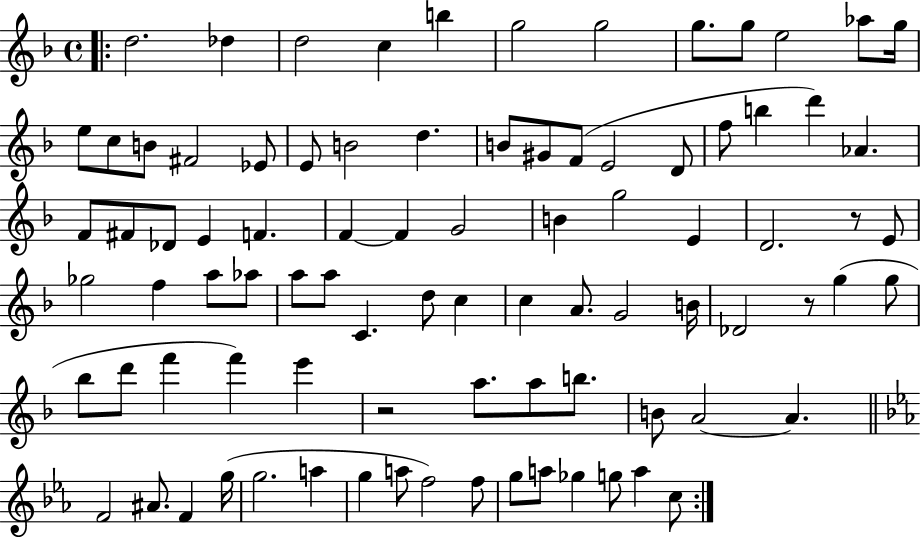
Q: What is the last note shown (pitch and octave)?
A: C5